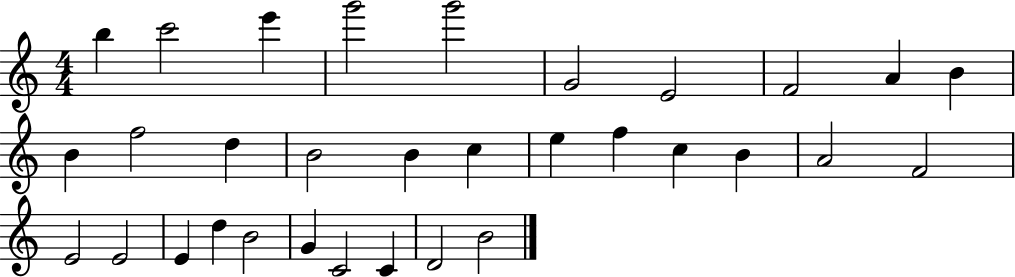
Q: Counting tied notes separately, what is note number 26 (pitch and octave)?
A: D5